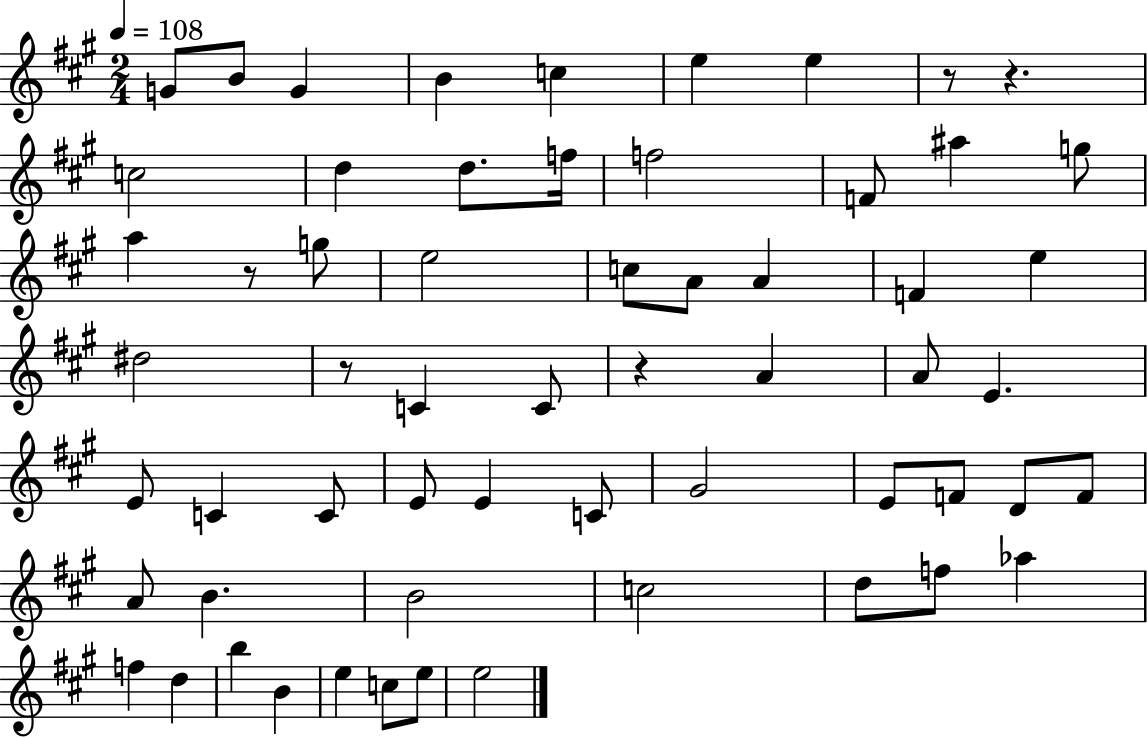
G4/e B4/e G4/q B4/q C5/q E5/q E5/q R/e R/q. C5/h D5/q D5/e. F5/s F5/h F4/e A#5/q G5/e A5/q R/e G5/e E5/h C5/e A4/e A4/q F4/q E5/q D#5/h R/e C4/q C4/e R/q A4/q A4/e E4/q. E4/e C4/q C4/e E4/e E4/q C4/e G#4/h E4/e F4/e D4/e F4/e A4/e B4/q. B4/h C5/h D5/e F5/e Ab5/q F5/q D5/q B5/q B4/q E5/q C5/e E5/e E5/h